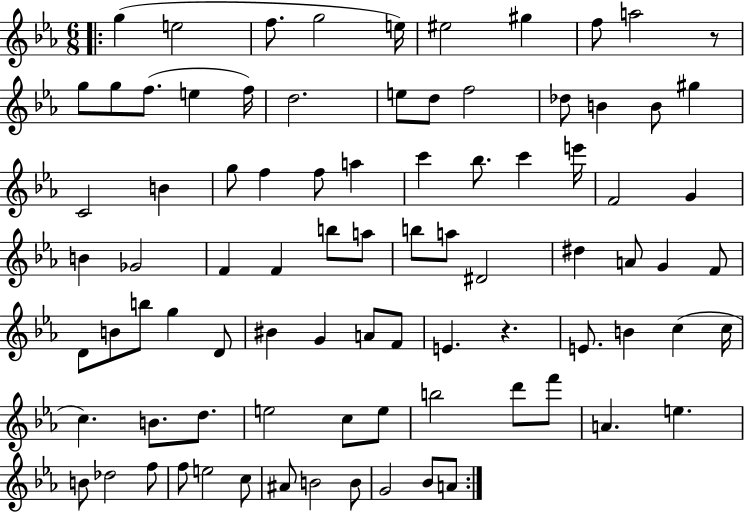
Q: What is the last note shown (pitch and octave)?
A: A4